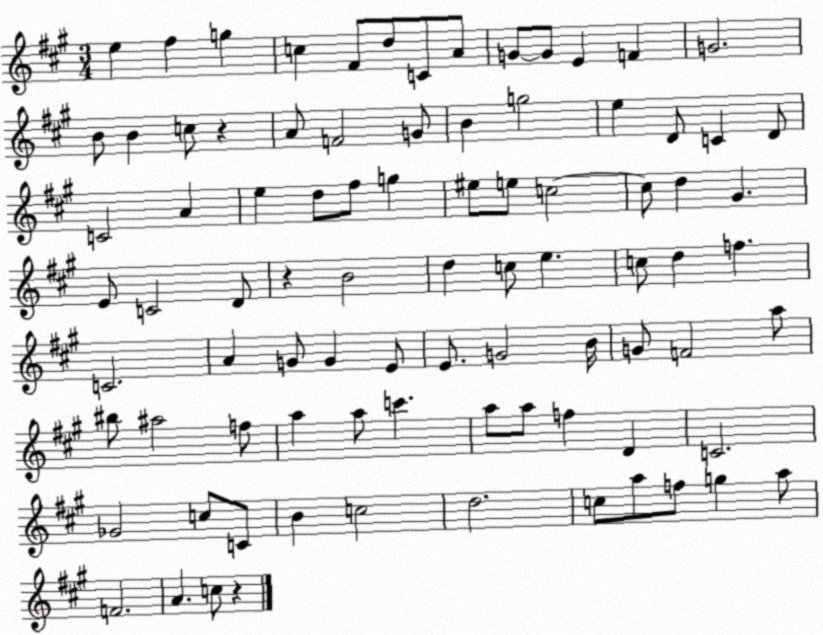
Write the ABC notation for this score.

X:1
T:
M:3/4
L:1/8
K:A
e2 f2 =g2 | =c2 F d =C A | =G- =G E2 =F2 | =G6 |
B B2 =c z2 | A =F4 =G | B2 =g4 | e2 D =C2 D |
=C4 A2 | e2 d f =g2 | ^e =e =c4- | =c d2 G3 |
E =C4 D | z2 B4 | d2 =c e3 | =c d2 =f3 |
=C6 | A2 =G =G2 E | E3/2 =G4 B/2 | =G =F4 a |
^b ^a4 =f | a2 a =c'3 | a a =f2 D2 | =C6 |
_G4 =c =C | B2 =c4 | d6 | =c a =f =g2 a |
=F6 | A3 =c z2 |]